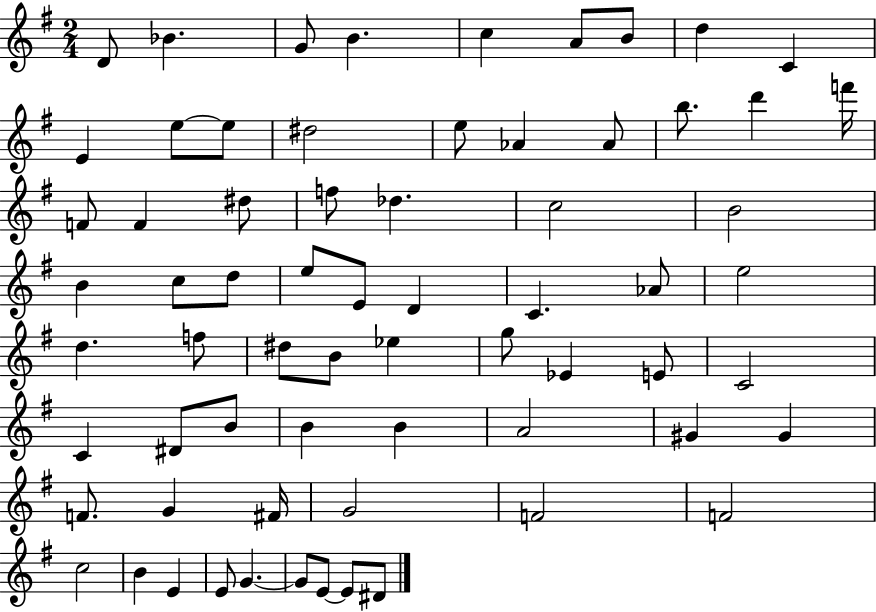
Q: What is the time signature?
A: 2/4